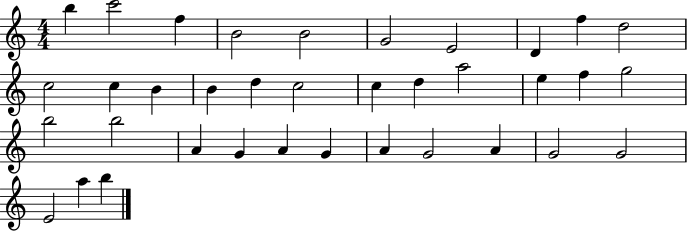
X:1
T:
M:4/4
L:1/8
K:C
b2 c'4 f2 | B4 B4 | G4 E4 | D2 f2 d4 |
c4 c2 B2 | B2 d2 c4 | c2 d2 a4 | e2 f2 g4 |
b4 b4 | A2 G2 A2 G2 | A2 G4 A2 | G4 G4 |
E4 a2 b2 |]